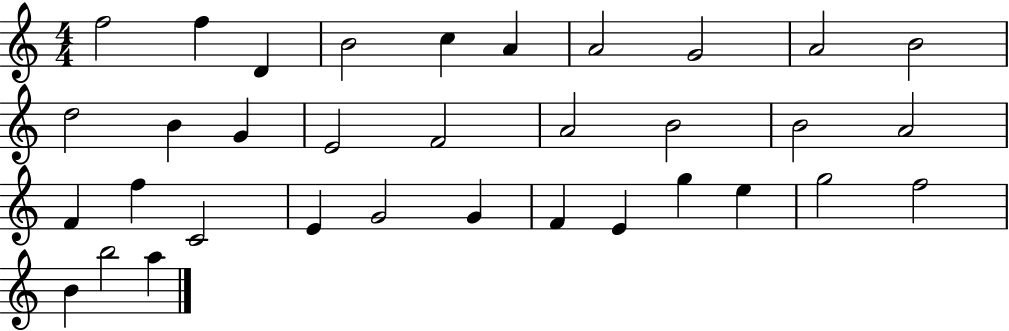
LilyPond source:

{
  \clef treble
  \numericTimeSignature
  \time 4/4
  \key c \major
  f''2 f''4 d'4 | b'2 c''4 a'4 | a'2 g'2 | a'2 b'2 | \break d''2 b'4 g'4 | e'2 f'2 | a'2 b'2 | b'2 a'2 | \break f'4 f''4 c'2 | e'4 g'2 g'4 | f'4 e'4 g''4 e''4 | g''2 f''2 | \break b'4 b''2 a''4 | \bar "|."
}